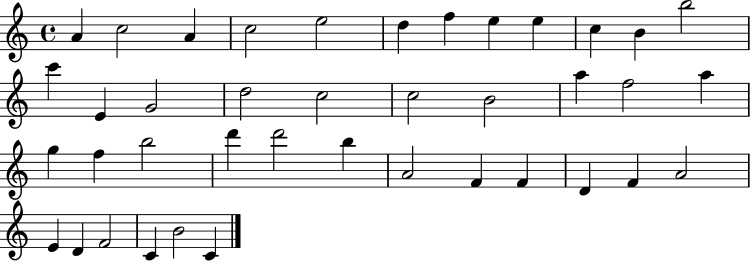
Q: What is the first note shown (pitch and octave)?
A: A4